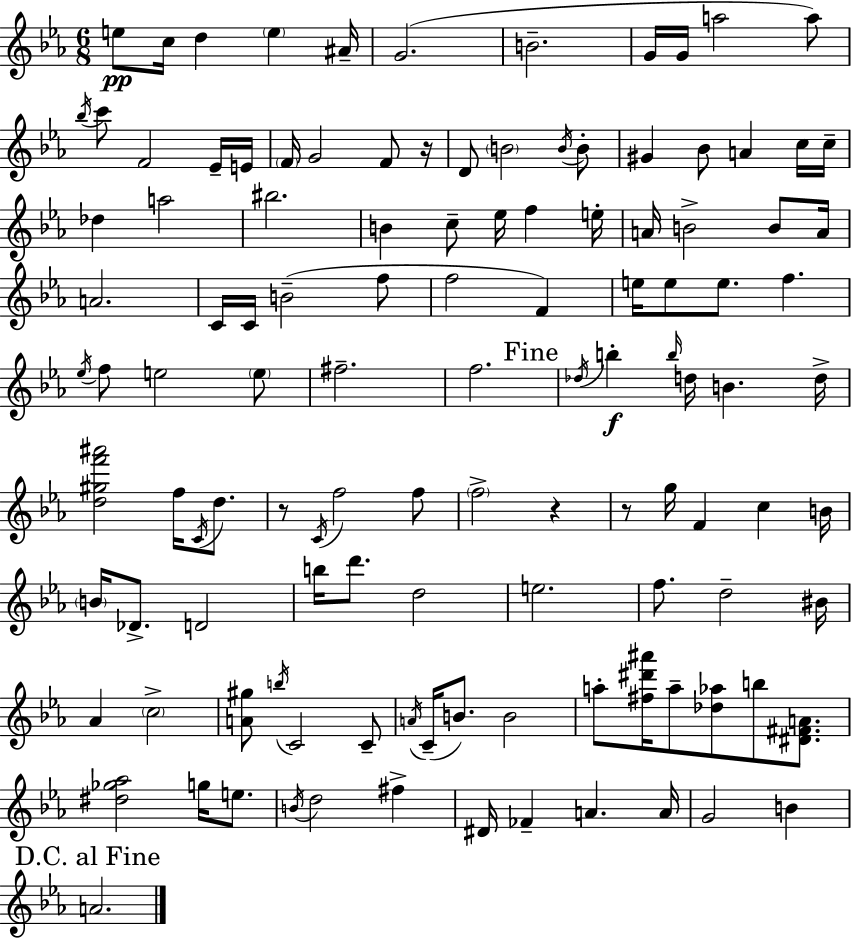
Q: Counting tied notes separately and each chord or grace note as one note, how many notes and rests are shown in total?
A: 118